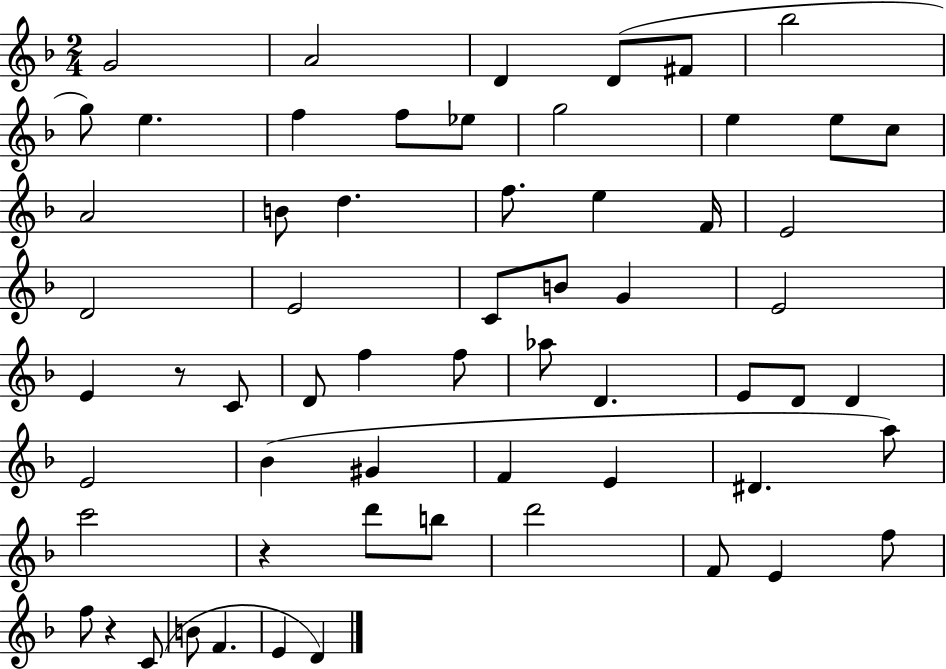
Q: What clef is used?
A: treble